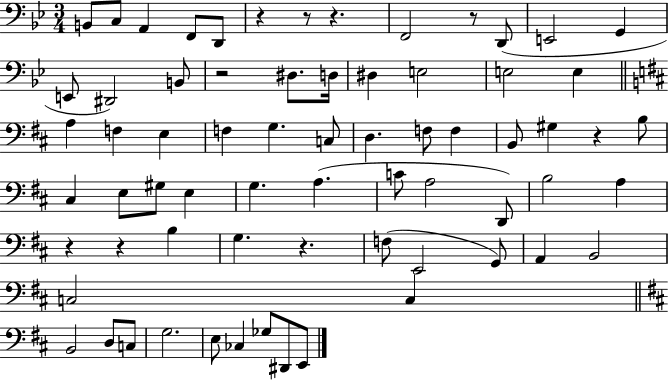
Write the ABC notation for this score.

X:1
T:
M:3/4
L:1/8
K:Bb clef=bass
=B,, C, A,,2 F,, D,, | z2 z z3 | F,,4 z (D,, | =E,,4 G,,2 |
=E,, ^D,,4) =B,, | z4 ^D,3/2 =D,/2 | ^D,2 =E,4 | =E,4 =E,2 ||
K:Bm clef=bass
A,2 =F,2 E,2 | =F,2 G,3 =C, | D,3 =F, =F,2 | B,, ^G,2 z2 B, |
C,2 E, ^G, E,2 | G,3 (A,3 | =C A,4 D,,) | B,4 A,2 |
z2 z2 B,2 | G,3 z3 | (=F, E,,4 G,,) | A,,2 B,,4 |
=C,4 =C,2 ||
K:Bm clef=bass
B,,4 D, =C, | G,6 | E, _C,2 _G, ^D,, E,, |]